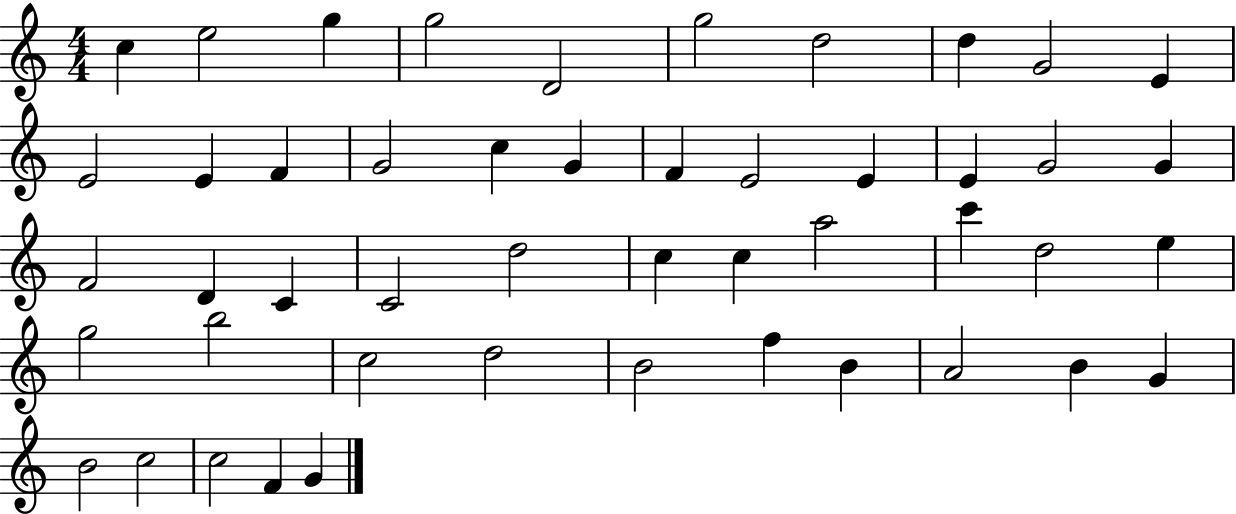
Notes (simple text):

C5/q E5/h G5/q G5/h D4/h G5/h D5/h D5/q G4/h E4/q E4/h E4/q F4/q G4/h C5/q G4/q F4/q E4/h E4/q E4/q G4/h G4/q F4/h D4/q C4/q C4/h D5/h C5/q C5/q A5/h C6/q D5/h E5/q G5/h B5/h C5/h D5/h B4/h F5/q B4/q A4/h B4/q G4/q B4/h C5/h C5/h F4/q G4/q